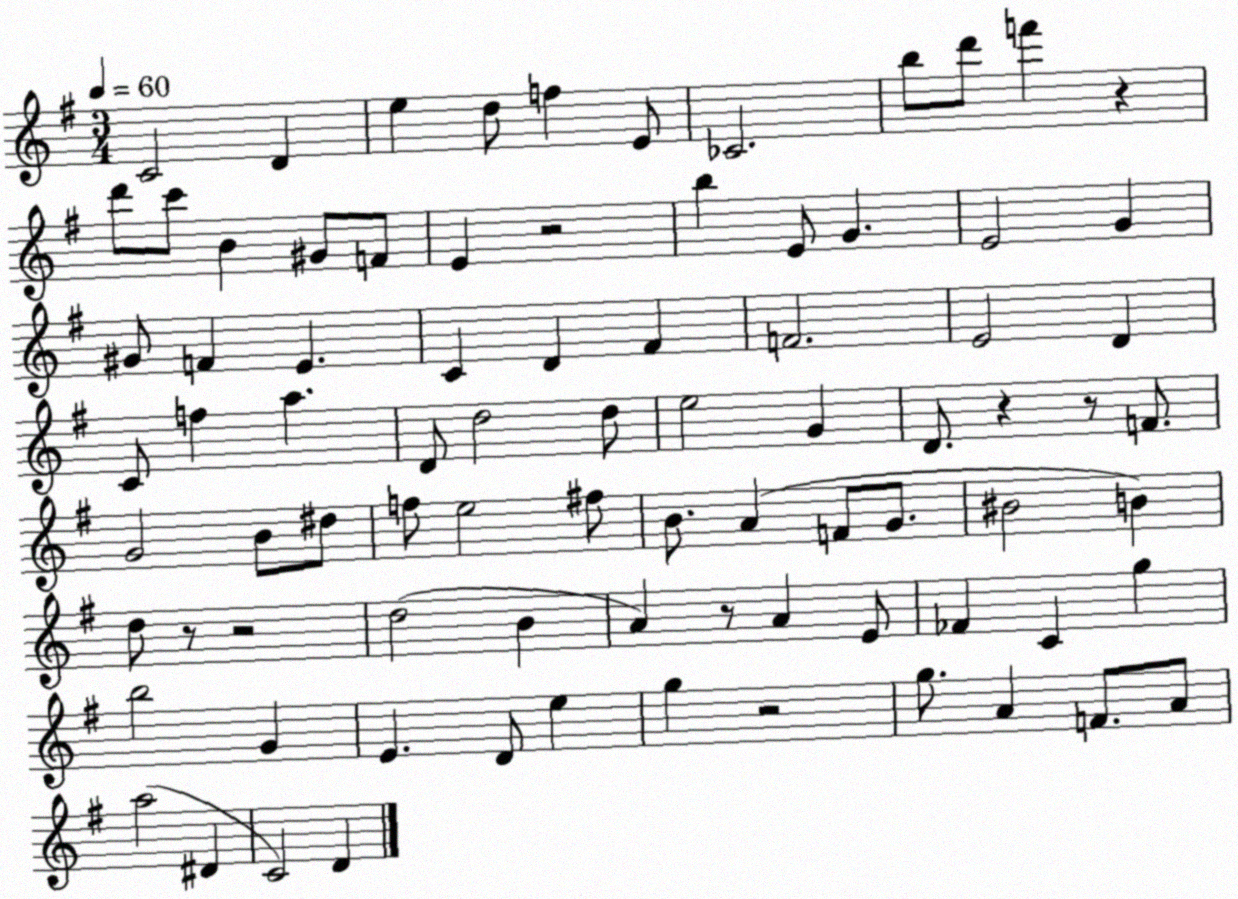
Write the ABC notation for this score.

X:1
T:
M:3/4
L:1/8
Q:1/4=60
K:G
C4 D2 | e2 d =f2 E | _C6 | b d' =f'2 z2 |
d' c' B2 ^G =F | E2 z4 | b2 E G3 | E4 G2 |
^G =F2 E3 | C2 D2 F2 | =F6 | E4 D2 |
C =f2 a3 | D d4 d | e4 G2 | D3/2 z2 z =F3/2 |
G4 B ^d | =f e4 ^f | B3/2 (A2 =F G3/2 | ^B4 =B2) |
d z z4 | (d4 B2 | A2) z A2 E | _F2 C2 g2 |
b4 G2 | E3 D e2 | g2 z4 | g3/2 A2 =F3/2 A |
(a4 ^D2 | C4) D2 |]